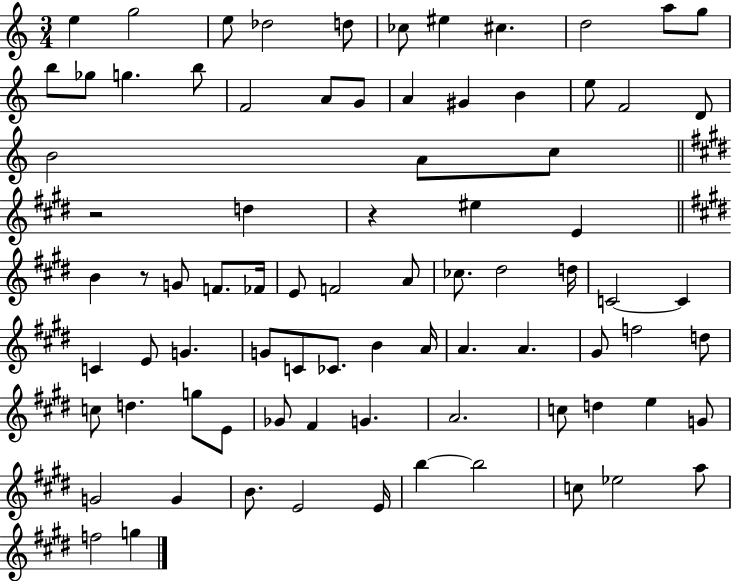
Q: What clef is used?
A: treble